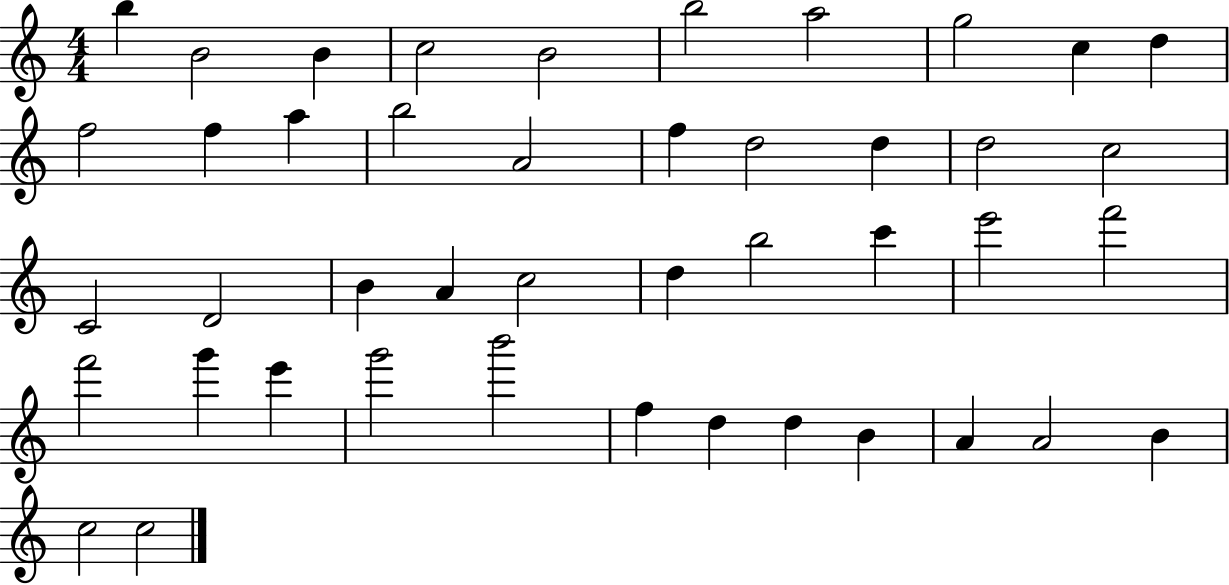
X:1
T:
M:4/4
L:1/8
K:C
b2 B4 B2 | c4 B4 | b4 a4 | g4 c2 d2 |
f4 f2 a2 | b4 A4 | f2 d4 d2 | d4 c4 |
C4 D4 | B2 A2 c4 | d2 b4 c'2 | e'4 f'4 |
f'4 g'2 e'2 | g'4 b'4 | f2 d2 d2 B2 | A2 A4 B2 |
c4 c4 |]